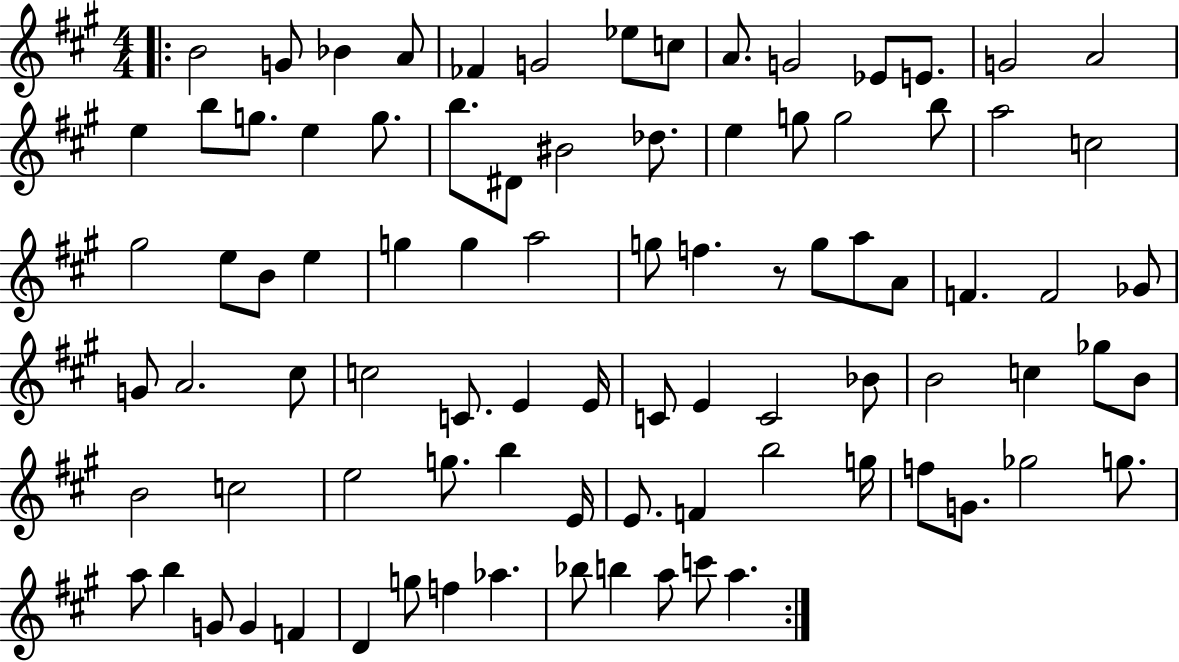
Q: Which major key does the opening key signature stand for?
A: A major